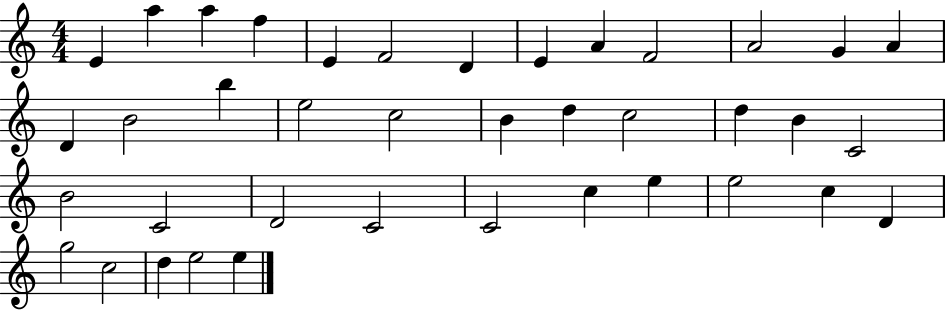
E4/q A5/q A5/q F5/q E4/q F4/h D4/q E4/q A4/q F4/h A4/h G4/q A4/q D4/q B4/h B5/q E5/h C5/h B4/q D5/q C5/h D5/q B4/q C4/h B4/h C4/h D4/h C4/h C4/h C5/q E5/q E5/h C5/q D4/q G5/h C5/h D5/q E5/h E5/q